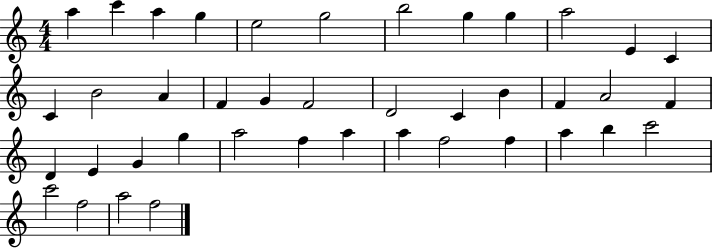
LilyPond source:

{
  \clef treble
  \numericTimeSignature
  \time 4/4
  \key c \major
  a''4 c'''4 a''4 g''4 | e''2 g''2 | b''2 g''4 g''4 | a''2 e'4 c'4 | \break c'4 b'2 a'4 | f'4 g'4 f'2 | d'2 c'4 b'4 | f'4 a'2 f'4 | \break d'4 e'4 g'4 g''4 | a''2 f''4 a''4 | a''4 f''2 f''4 | a''4 b''4 c'''2 | \break c'''2 f''2 | a''2 f''2 | \bar "|."
}